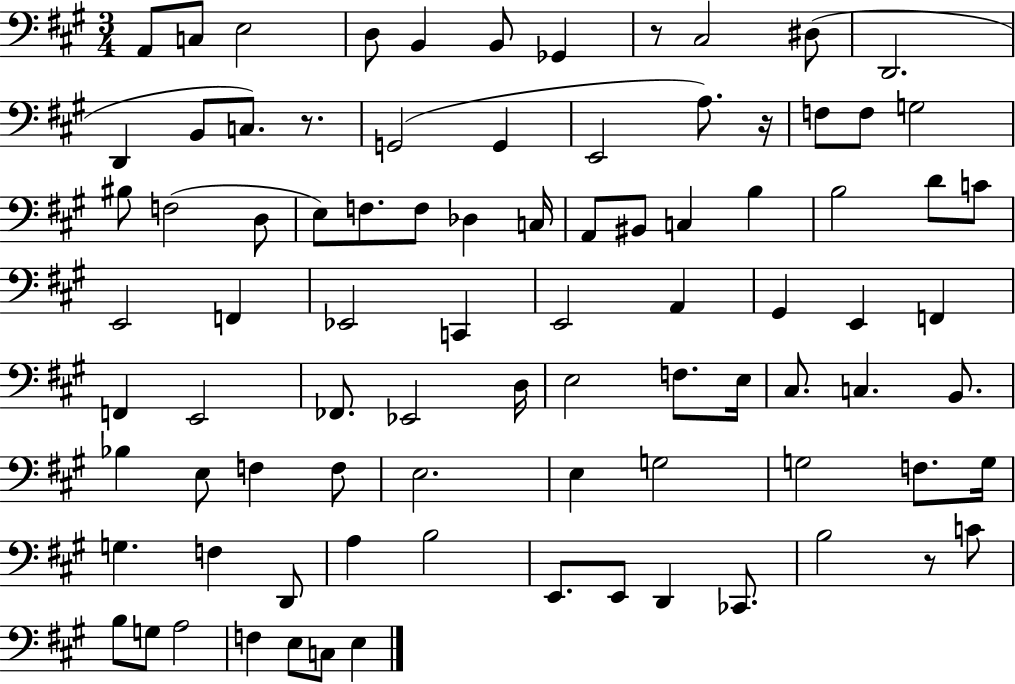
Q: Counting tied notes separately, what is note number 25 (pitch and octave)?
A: F3